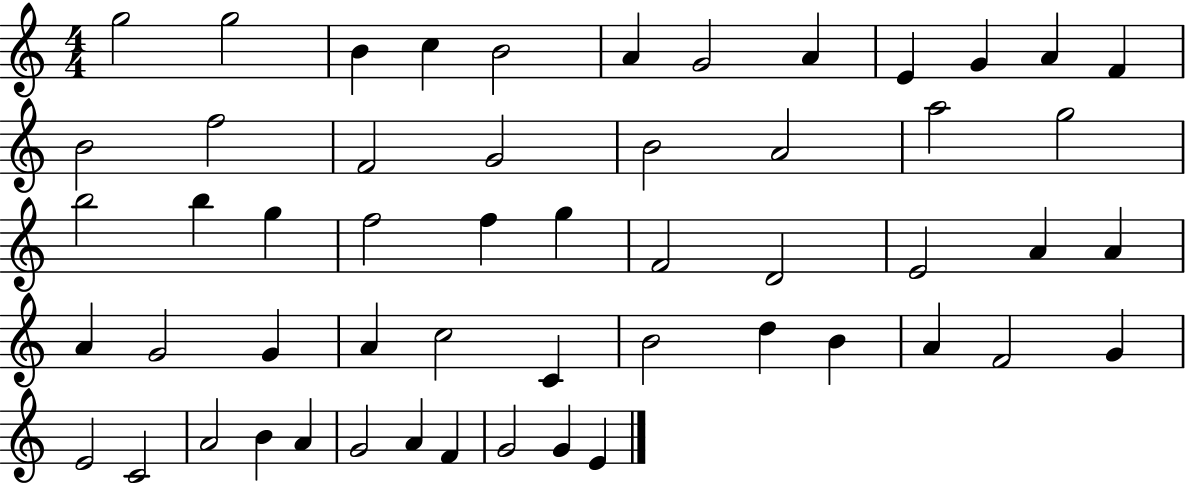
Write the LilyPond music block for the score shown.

{
  \clef treble
  \numericTimeSignature
  \time 4/4
  \key c \major
  g''2 g''2 | b'4 c''4 b'2 | a'4 g'2 a'4 | e'4 g'4 a'4 f'4 | \break b'2 f''2 | f'2 g'2 | b'2 a'2 | a''2 g''2 | \break b''2 b''4 g''4 | f''2 f''4 g''4 | f'2 d'2 | e'2 a'4 a'4 | \break a'4 g'2 g'4 | a'4 c''2 c'4 | b'2 d''4 b'4 | a'4 f'2 g'4 | \break e'2 c'2 | a'2 b'4 a'4 | g'2 a'4 f'4 | g'2 g'4 e'4 | \break \bar "|."
}